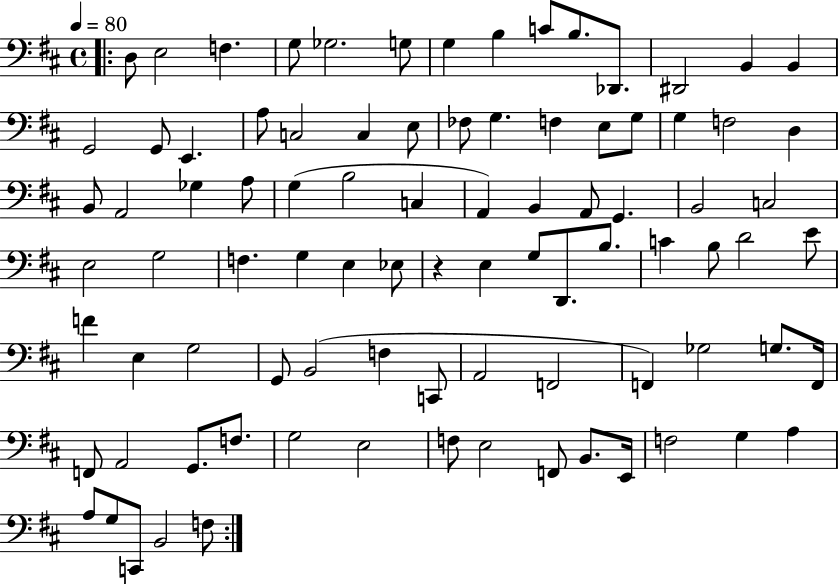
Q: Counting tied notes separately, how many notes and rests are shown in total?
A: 89